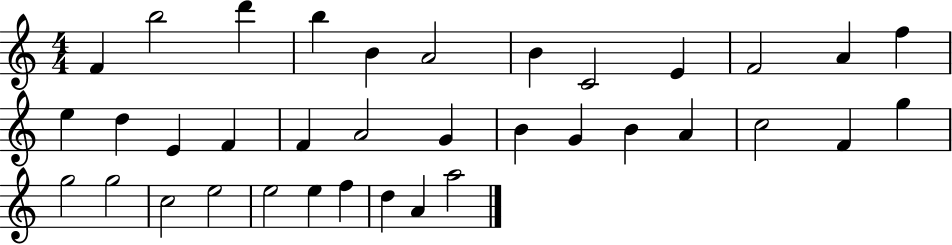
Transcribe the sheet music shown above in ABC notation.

X:1
T:
M:4/4
L:1/8
K:C
F2 b4 d'2 | b2 B2 A4 | B2 C4 E2 | F4 A2 f2 |
e2 d2 E2 F2 | F2 A4 G2 | B2 G2 B2 A2 | c4 F2 g2 |
g4 g4 | c4 e4 | e4 e2 f2 | d2 A2 a4 |]